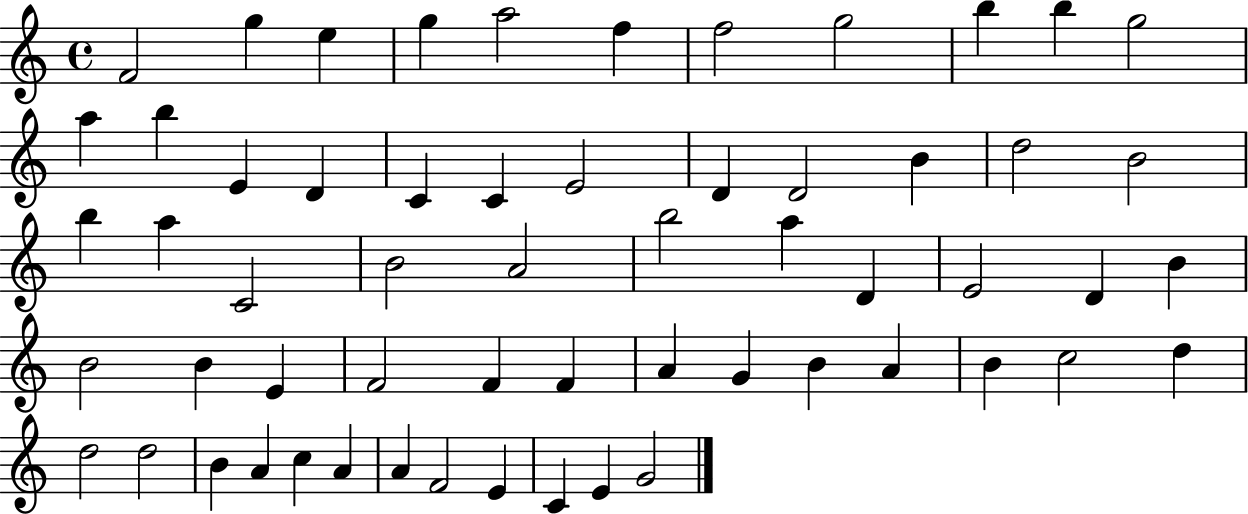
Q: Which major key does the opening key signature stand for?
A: C major